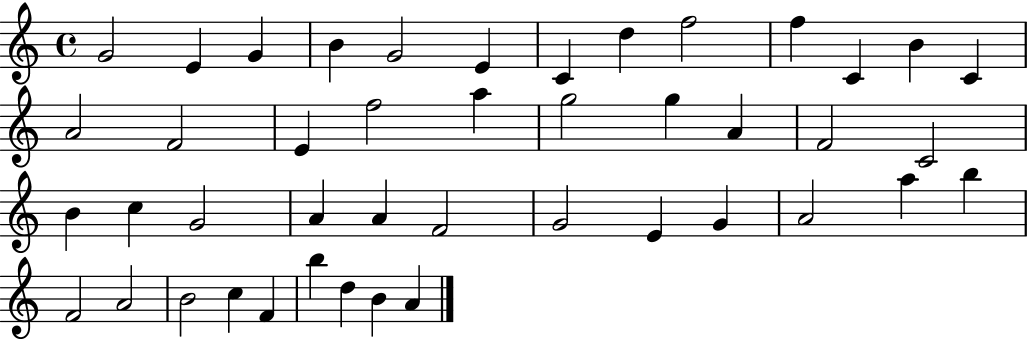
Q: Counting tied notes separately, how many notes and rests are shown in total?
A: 44